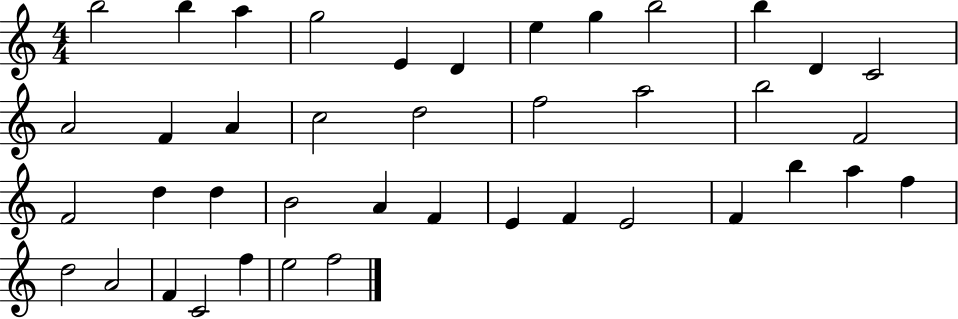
{
  \clef treble
  \numericTimeSignature
  \time 4/4
  \key c \major
  b''2 b''4 a''4 | g''2 e'4 d'4 | e''4 g''4 b''2 | b''4 d'4 c'2 | \break a'2 f'4 a'4 | c''2 d''2 | f''2 a''2 | b''2 f'2 | \break f'2 d''4 d''4 | b'2 a'4 f'4 | e'4 f'4 e'2 | f'4 b''4 a''4 f''4 | \break d''2 a'2 | f'4 c'2 f''4 | e''2 f''2 | \bar "|."
}